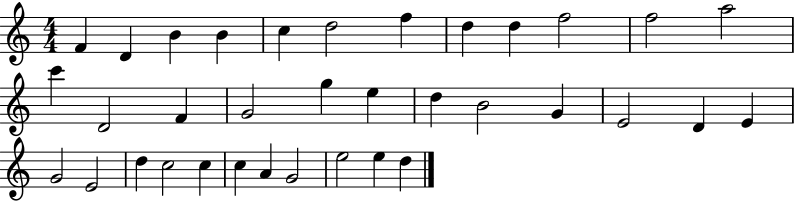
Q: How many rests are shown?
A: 0